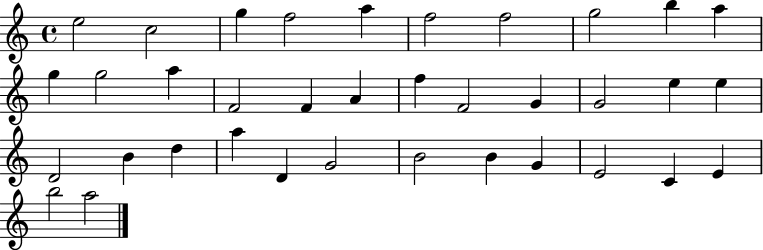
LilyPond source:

{
  \clef treble
  \time 4/4
  \defaultTimeSignature
  \key c \major
  e''2 c''2 | g''4 f''2 a''4 | f''2 f''2 | g''2 b''4 a''4 | \break g''4 g''2 a''4 | f'2 f'4 a'4 | f''4 f'2 g'4 | g'2 e''4 e''4 | \break d'2 b'4 d''4 | a''4 d'4 g'2 | b'2 b'4 g'4 | e'2 c'4 e'4 | \break b''2 a''2 | \bar "|."
}